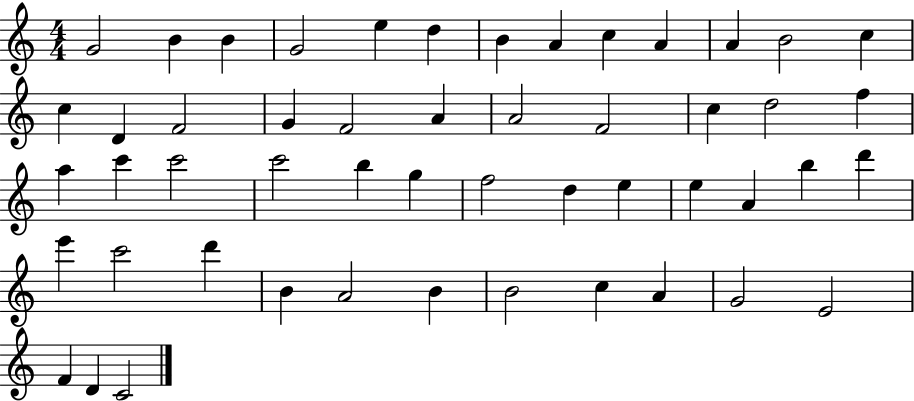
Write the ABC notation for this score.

X:1
T:
M:4/4
L:1/8
K:C
G4 B2 B2 | G4 e2 d2 | B2 A2 c2 A2 | A2 B4 c2 |
c2 D2 F4 | G2 F4 A2 | A4 F4 | c2 d4 f2 |
a2 c'2 c'4 | c'4 b2 g2 | f4 d2 e2 | e2 A2 b2 d'2 |
e'2 c'4 d'2 | B2 A4 B2 | B4 c2 A2 | G4 E4 |
F2 D2 C4 |]